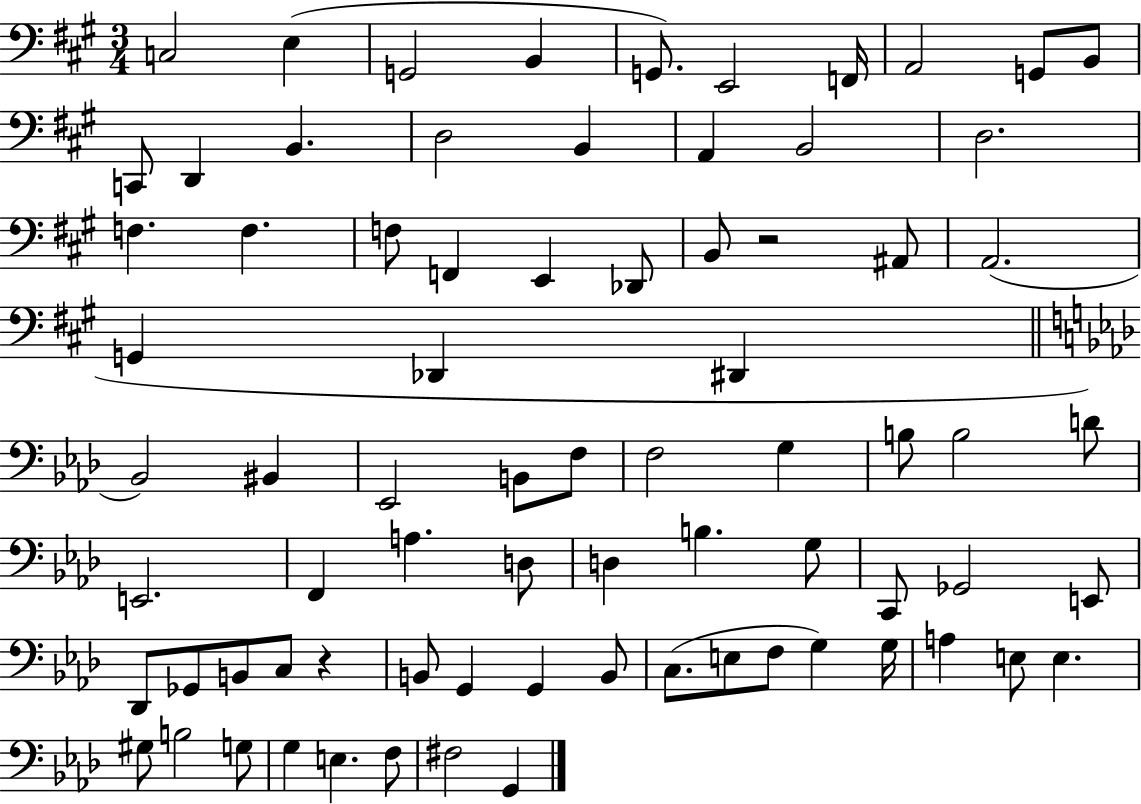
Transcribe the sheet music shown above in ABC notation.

X:1
T:
M:3/4
L:1/8
K:A clef=bass
=C,4 (E,2 | =G,,4 B,,2 | =G,,3/2) E,,4 =F,,/2 | A,,4 =G,, B,, |
=C,, D,,2 B,,3 | D,4 B,,2 | A,,2 B,,4 | D,6 |
=F,3 =F,3 | =F, =F,,2 E,,2 _D,, | B,, z4 ^A,, | (A,,6 |
=G,,2 _D,,2 ^D,,2 ||
K:Ab clef=bass
B,,4) ^B,,2 | E,,4 =B,, F, | F,4 G,2 | =B, =B,4 =D |
=E,,6 | F,,2 =A,3 =D, | =D,2 =B,3 G, | C,, _G,,4 =E,, |
D,, _G,, =B,, C, z2 | =B,, G,,2 G,,2 =B,, | (C,3/2 =E, F, G,2) G,/2 | =A,2 =E, =E,3 |
^G, =B,4 =G, | G,2 =E,3 F, | ^F,4 G,,2 |]